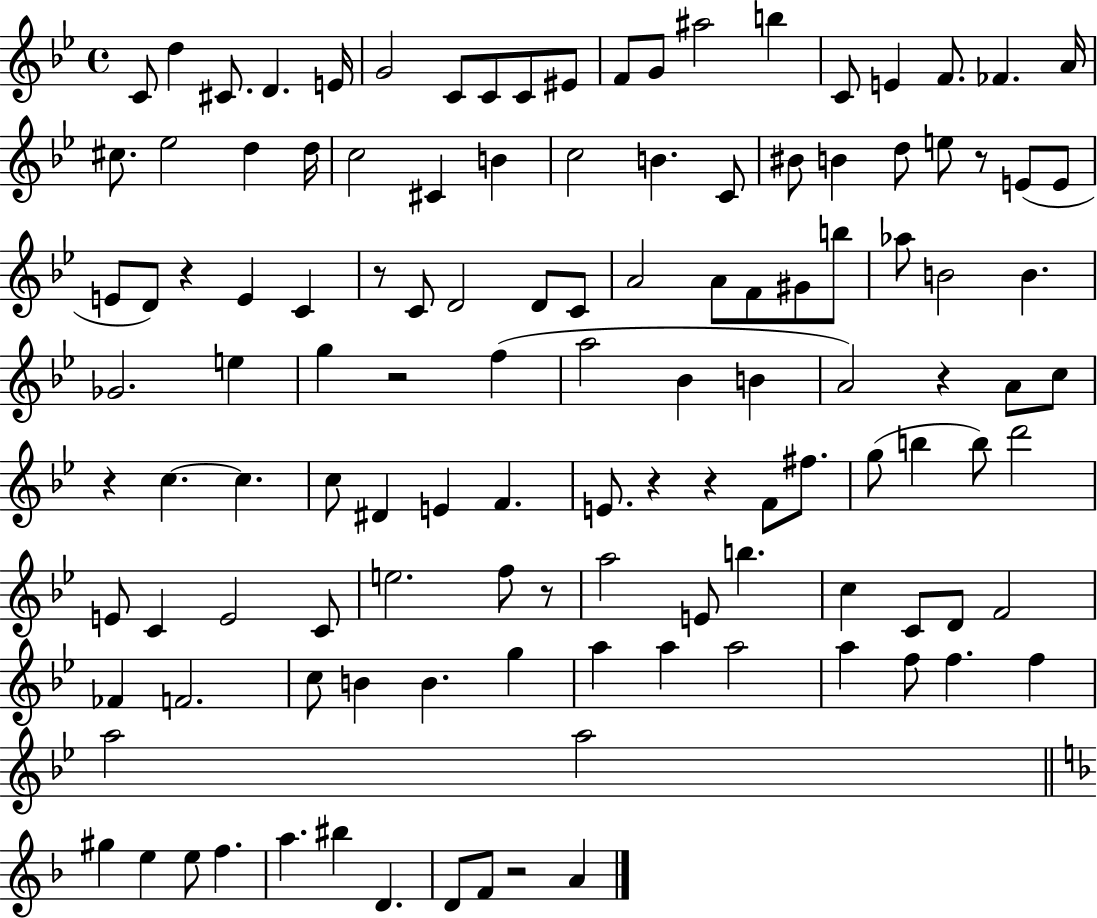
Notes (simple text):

C4/e D5/q C#4/e. D4/q. E4/s G4/h C4/e C4/e C4/e E#4/e F4/e G4/e A#5/h B5/q C4/e E4/q F4/e. Fb4/q. A4/s C#5/e. Eb5/h D5/q D5/s C5/h C#4/q B4/q C5/h B4/q. C4/e B#4/e B4/q D5/e E5/e R/e E4/e E4/e E4/e D4/e R/q E4/q C4/q R/e C4/e D4/h D4/e C4/e A4/h A4/e F4/e G#4/e B5/e Ab5/e B4/h B4/q. Gb4/h. E5/q G5/q R/h F5/q A5/h Bb4/q B4/q A4/h R/q A4/e C5/e R/q C5/q. C5/q. C5/e D#4/q E4/q F4/q. E4/e. R/q R/q F4/e F#5/e. G5/e B5/q B5/e D6/h E4/e C4/q E4/h C4/e E5/h. F5/e R/e A5/h E4/e B5/q. C5/q C4/e D4/e F4/h Fb4/q F4/h. C5/e B4/q B4/q. G5/q A5/q A5/q A5/h A5/q F5/e F5/q. F5/q A5/h A5/h G#5/q E5/q E5/e F5/q. A5/q. B#5/q D4/q. D4/e F4/e R/h A4/q